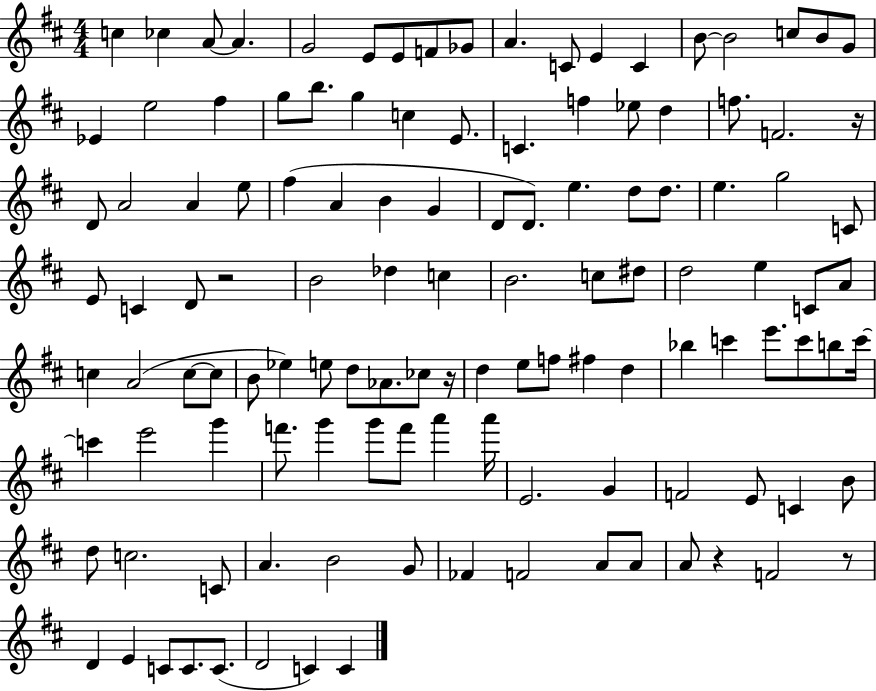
{
  \clef treble
  \numericTimeSignature
  \time 4/4
  \key d \major
  c''4 ces''4 a'8~ a'4. | g'2 e'8 e'8 f'8 ges'8 | a'4. c'8 e'4 c'4 | b'8~ b'2 c''8 b'8 g'8 | \break ees'4 e''2 fis''4 | g''8 b''8. g''4 c''4 e'8. | c'4. f''4 ees''8 d''4 | f''8. f'2. r16 | \break d'8 a'2 a'4 e''8 | fis''4( a'4 b'4 g'4 | d'8 d'8.) e''4. d''8 d''8. | e''4. g''2 c'8 | \break e'8 c'4 d'8 r2 | b'2 des''4 c''4 | b'2. c''8 dis''8 | d''2 e''4 c'8 a'8 | \break c''4 a'2( c''8~ c''8 | b'8 ees''4) e''8 d''8 aes'8. ces''8 r16 | d''4 e''8 f''8 fis''4 d''4 | bes''4 c'''4 e'''8. c'''8 b''8 c'''16~ | \break c'''4 e'''2 g'''4 | f'''8. g'''4 g'''8 f'''8 a'''4 a'''16 | e'2. g'4 | f'2 e'8 c'4 b'8 | \break d''8 c''2. c'8 | a'4. b'2 g'8 | fes'4 f'2 a'8 a'8 | a'8 r4 f'2 r8 | \break d'4 e'4 c'8 c'8. c'8.( | d'2 c'4) c'4 | \bar "|."
}